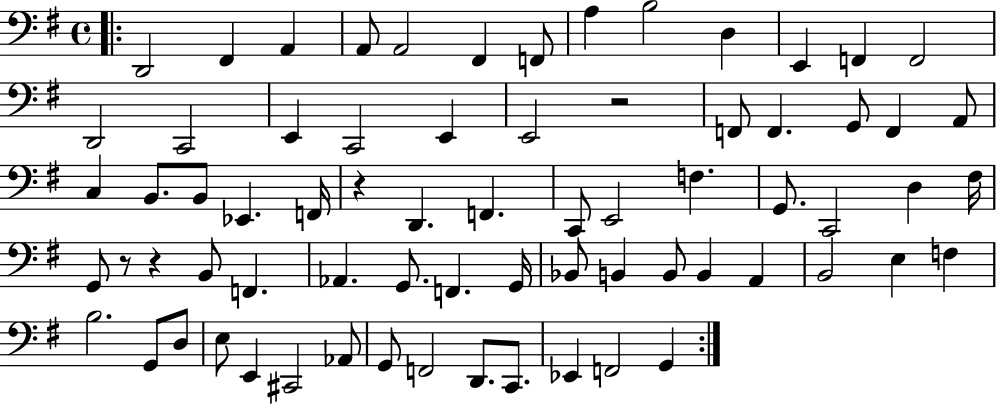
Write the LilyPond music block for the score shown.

{
  \clef bass
  \time 4/4
  \defaultTimeSignature
  \key g \major
  \repeat volta 2 { \bar ".|:" d,2 fis,4 a,4 | a,8 a,2 fis,4 f,8 | a4 b2 d4 | e,4 f,4 f,2 | \break d,2 c,2 | e,4 c,2 e,4 | e,2 r2 | f,8 f,4. g,8 f,4 a,8 | \break c4 b,8. b,8 ees,4. f,16 | r4 d,4. f,4. | c,8 e,2 f4. | g,8. c,2 d4 fis16 | \break g,8 r8 r4 b,8 f,4. | aes,4. g,8. f,4. g,16 | bes,8 b,4 b,8 b,4 a,4 | b,2 e4 f4 | \break b2. g,8 d8 | e8 e,4 cis,2 aes,8 | g,8 f,2 d,8. c,8. | ees,4 f,2 g,4 | \break }
}